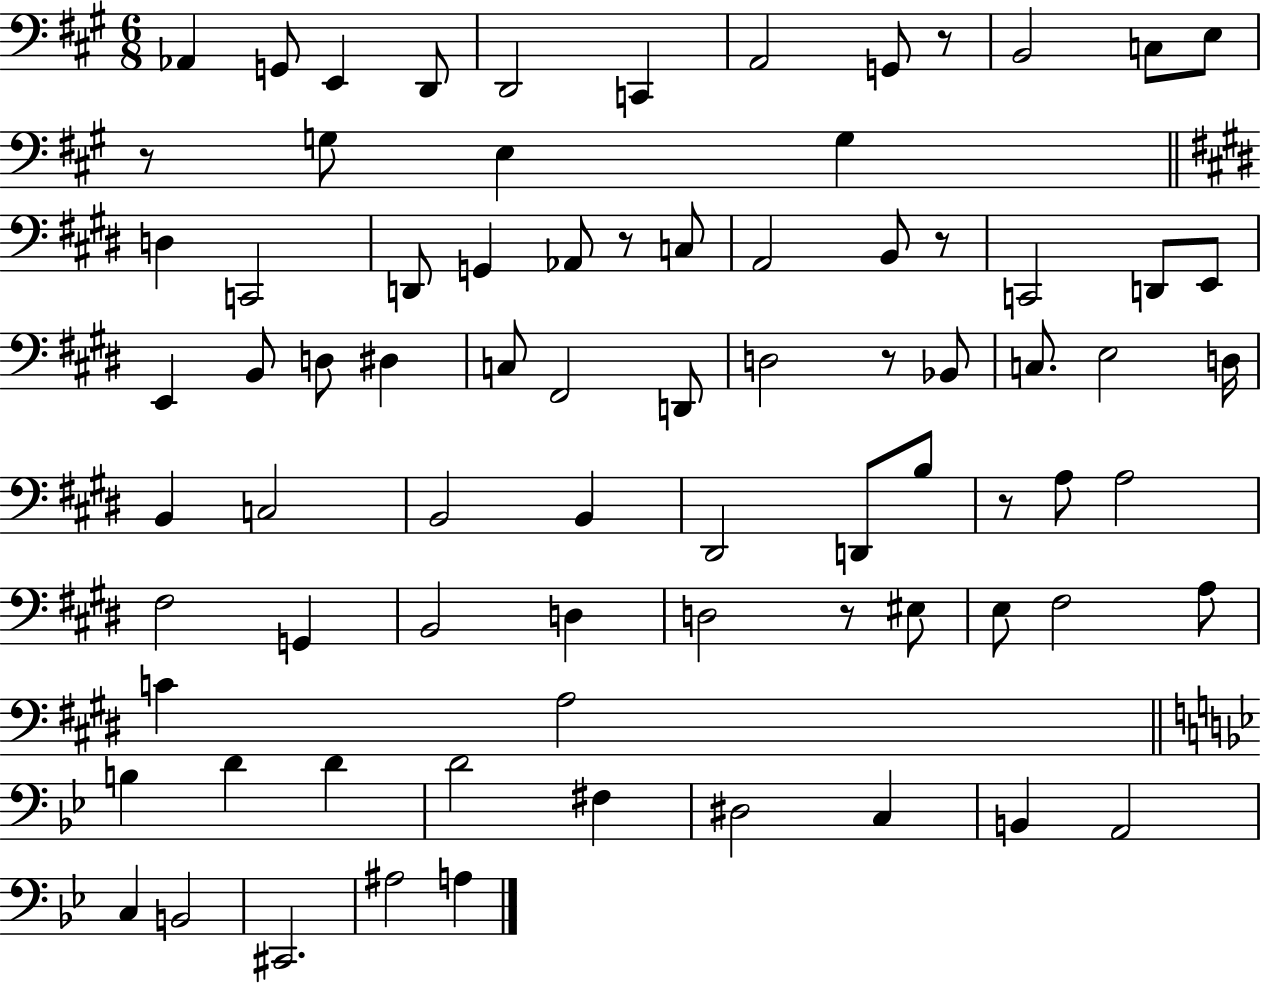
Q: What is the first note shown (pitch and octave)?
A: Ab2